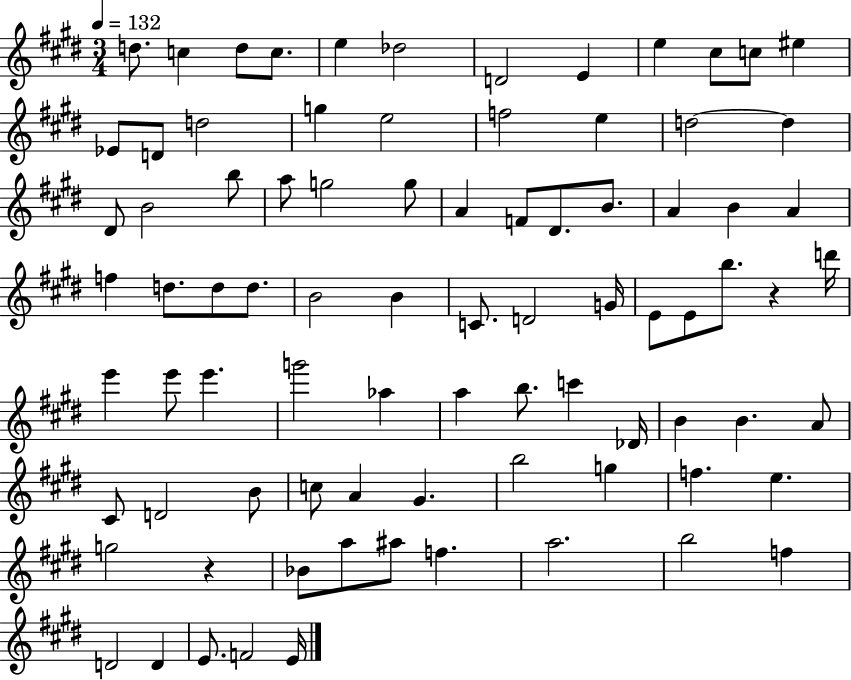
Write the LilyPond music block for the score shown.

{
  \clef treble
  \numericTimeSignature
  \time 3/4
  \key e \major
  \tempo 4 = 132
  d''8. c''4 d''8 c''8. | e''4 des''2 | d'2 e'4 | e''4 cis''8 c''8 eis''4 | \break ees'8 d'8 d''2 | g''4 e''2 | f''2 e''4 | d''2~ d''4 | \break dis'8 b'2 b''8 | a''8 g''2 g''8 | a'4 f'8 dis'8. b'8. | a'4 b'4 a'4 | \break f''4 d''8. d''8 d''8. | b'2 b'4 | c'8. d'2 g'16 | e'8 e'8 b''8. r4 d'''16 | \break e'''4 e'''8 e'''4. | g'''2 aes''4 | a''4 b''8. c'''4 des'16 | b'4 b'4. a'8 | \break cis'8 d'2 b'8 | c''8 a'4 gis'4. | b''2 g''4 | f''4. e''4. | \break g''2 r4 | bes'8 a''8 ais''8 f''4. | a''2. | b''2 f''4 | \break d'2 d'4 | e'8. f'2 e'16 | \bar "|."
}